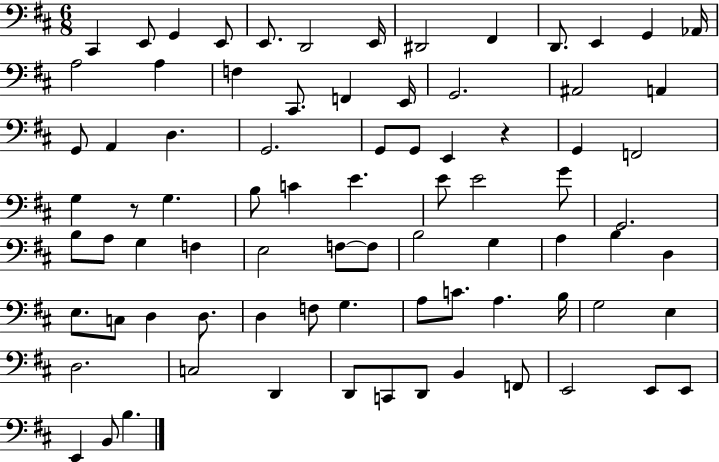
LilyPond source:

{
  \clef bass
  \numericTimeSignature
  \time 6/8
  \key d \major
  cis,4 e,8 g,4 e,8 | e,8. d,2 e,16 | dis,2 fis,4 | d,8. e,4 g,4 aes,16 | \break a2 a4 | f4 cis,8. f,4 e,16 | g,2. | ais,2 a,4 | \break g,8 a,4 d4. | g,2. | g,8 g,8 e,4 r4 | g,4 f,2 | \break g4 r8 g4. | b8 c'4 e'4. | e'8 e'2 g'8 | g,2. | \break b8 a8 g4 f4 | e2 f8~ f8 | b2 g4 | a4 b4 d4 | \break e8. c8 d4 d8. | d4 f8 g4. | a8 c'8. a4. b16 | g2 e4 | \break d2. | c2 d,4 | d,8 c,8 d,8 b,4 f,8 | e,2 e,8 e,8 | \break e,4 b,8 b4. | \bar "|."
}